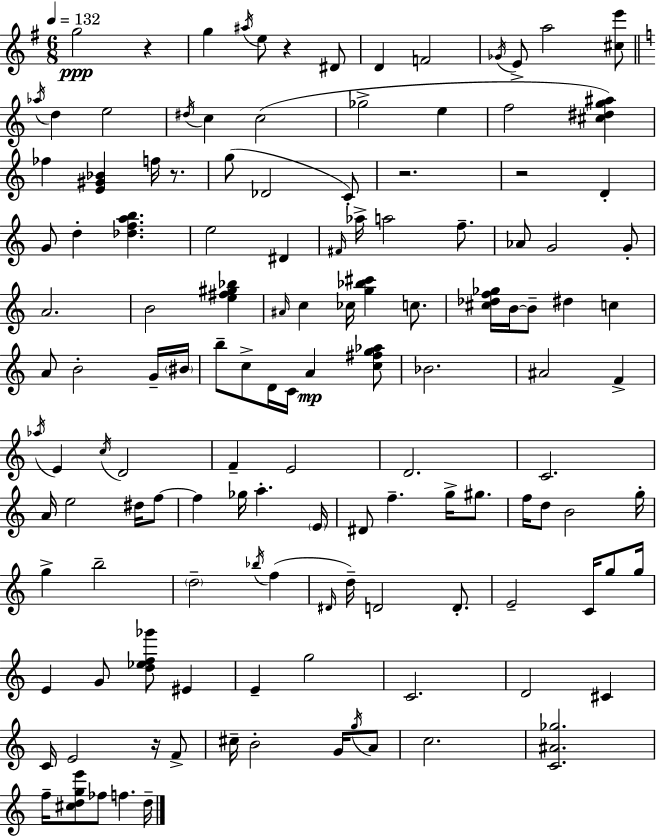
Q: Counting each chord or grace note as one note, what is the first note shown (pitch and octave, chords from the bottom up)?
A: G5